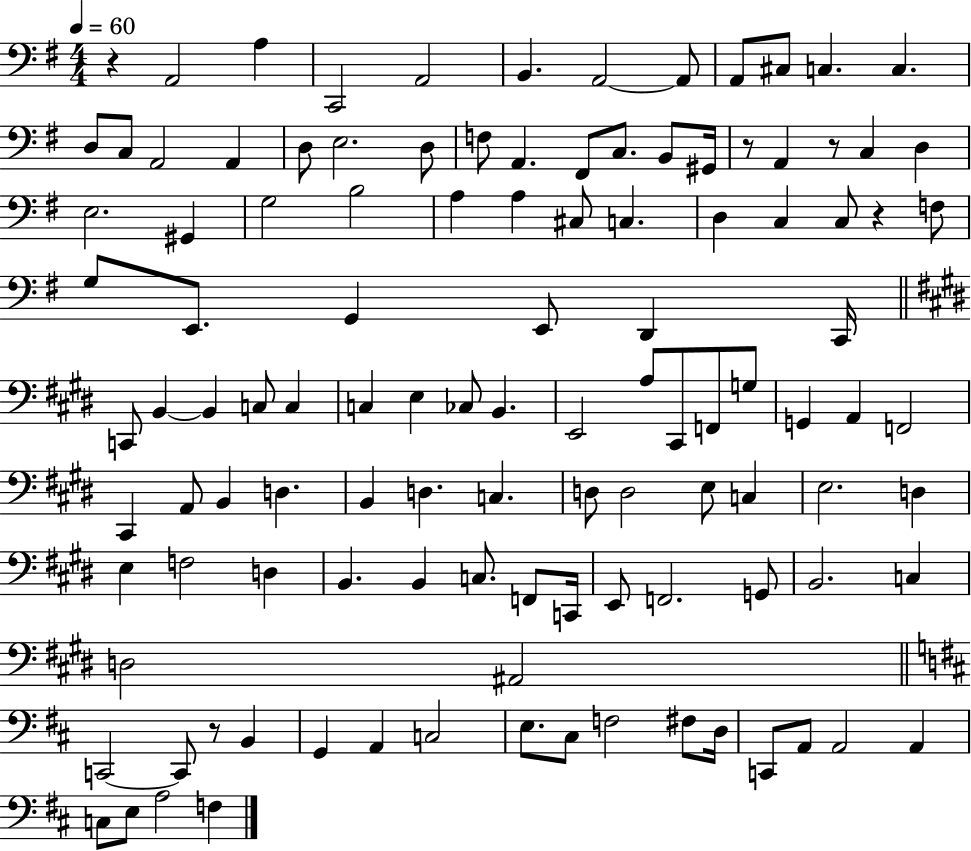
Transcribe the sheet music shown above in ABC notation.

X:1
T:
M:4/4
L:1/8
Q:1/4=60
K:G clef=bass
z2 A,,4 A,2 | C,,4 A,,4 | B,,3 A,,4- A,, | A,, ^C, =C,3 =C,3 |
D, C, A,,4 A,,2 | D, E,6 D, | =F, A,,3 ^F,, C,3/2 B,, ^G,,/2 | z A,,2 z C,2 D,2 |
E,6 ^G,,2 | G,4 B,4 | A,2 A,2 ^C, =C,3 | D,2 C,2 C, z2 =F, |
G, E,,3/2 G,,2 E,, D,,2 C,,/2 ||
K:E clef=bass
=C,, B,,2- B,,2 =C, =C,2 | =C,2 E,2 _C, B,,3 | E,,4 A, C,, =F,, =G, | =G,,2 A,,2 =F,,4 |
C,,2 A,, B,,2 =D,3 | B,,2 =D,3 =C,3 | =D, =D,4 E, =C,2 | E,6 =D,2 |
E,2 =F,4 =D,2 | B,,3 B,,2 =C,3/2 =F,, =C,,/2 | E,, =F,,6 =G,, | B,,6 =C,2 |
=D,4 ^A,,4 ||
K:Bm clef=bass
=C,,4- =C,, z B,,2 | G,,2 A,,2 =C,4 | E,3/2 C, =F,4 ^F, D,/2 | =C,, A,, A,,4 A,,2 |
=C, E, A,4 =F,2 |]